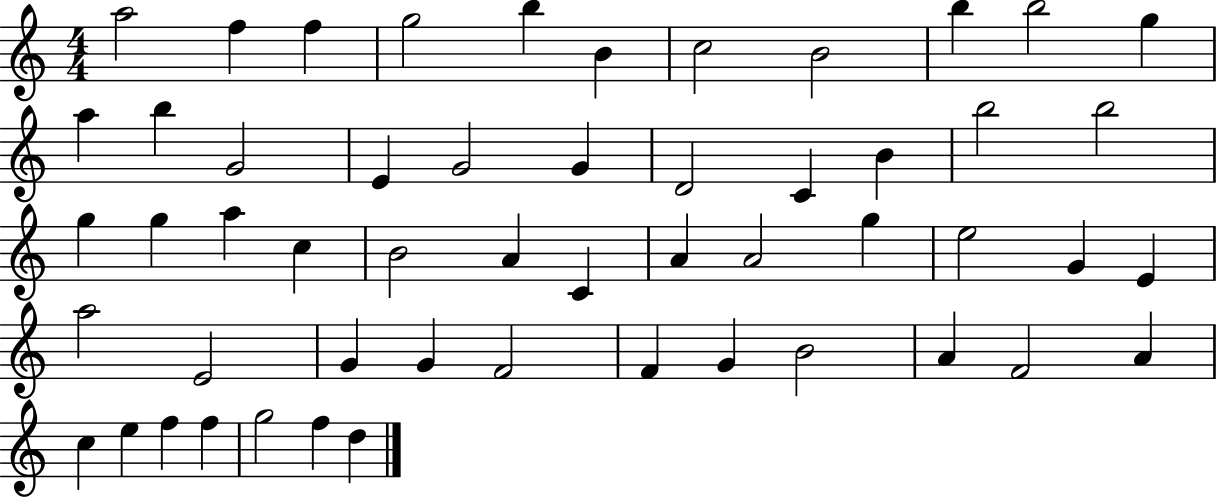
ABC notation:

X:1
T:
M:4/4
L:1/8
K:C
a4 f2 f2 | g4 b2 B2 | c4 B4 | b2 b4 g2 |
a2 b2 G4 | E2 G4 G2 | D4 C2 B2 | b4 b4 |
g2 g2 a2 c2 | B4 A2 C2 | A2 A4 g2 | e4 G2 E2 |
a4 E4 | G2 G2 F4 | F2 G2 B4 | A2 F4 A2 |
c2 e2 f2 f2 | g4 f2 d2 |]